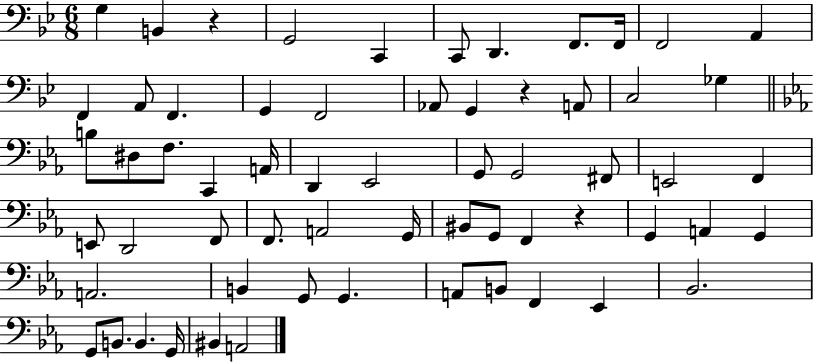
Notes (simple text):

G3/q B2/q R/q G2/h C2/q C2/e D2/q. F2/e. F2/s F2/h A2/q F2/q A2/e F2/q. G2/q F2/h Ab2/e G2/q R/q A2/e C3/h Gb3/q B3/e D#3/e F3/e. C2/q A2/s D2/q Eb2/h G2/e G2/h F#2/e E2/h F2/q E2/e D2/h F2/e F2/e. A2/h G2/s B#2/e G2/e F2/q R/q G2/q A2/q G2/q A2/h. B2/q G2/e G2/q. A2/e B2/e F2/q Eb2/q Bb2/h. G2/e B2/e. B2/q. G2/s B#2/q A2/h